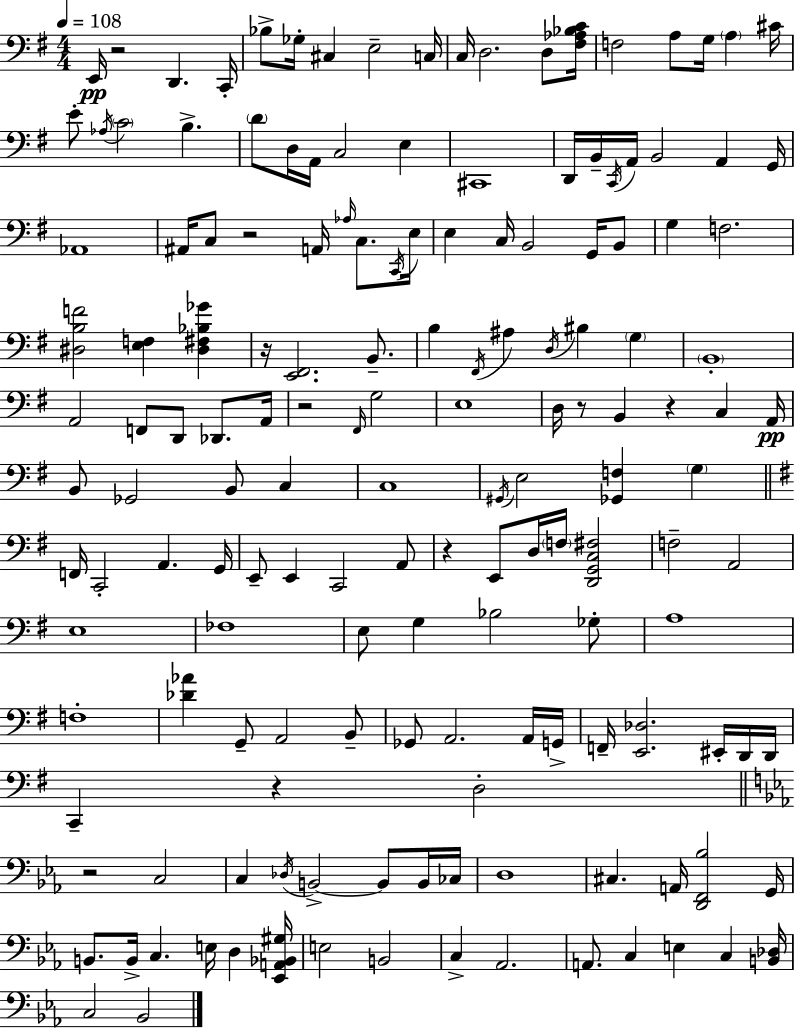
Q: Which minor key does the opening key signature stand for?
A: E minor